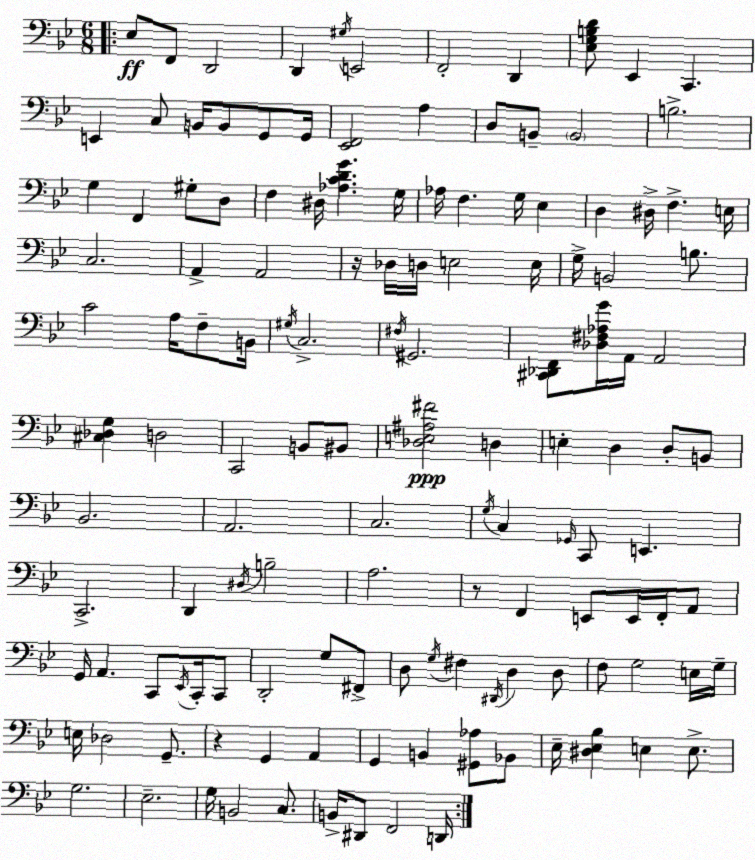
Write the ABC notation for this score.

X:1
T:
M:6/8
L:1/8
K:Gm clef=bass
|: !ff!E, F,, D,,4 | D,,2 {/^G,/2} =E,,4 | .F,,4 D,,2 | [E,G,=B,D] E,,2 C,,3 |
=E,,2 C, =B,,/2 =B,, G,, G,,/2 | [E,,F,,]4 A,2 | D, !tenuto!=B,, =B,,4 | !accent!=B,6 |
G,2 F,,2 .^G, D, | F,2 ^D,/2 [_A,C=DG]3 G,/2 | _A,/2 F,3 G,/2 E,2 | D,2 !accent!^D,/2 !accent!F,3 =E,/2 |
C,6 | !accent!A,,2 A,,4 | z/2 _D,/2 =D,/2 =E,4 =E,/2 | !accent!G,/2 =B,,4 =B,3/2 |
C4 A,/2 !tenuto!F, =B,,/2 | {/^G,/2} !accent!C,6 | {/^F,/2} ^G,,6 | [^C,,_D,,F,,] [_D,^F,_A,G]/2 =A,,/2 =A,,4 |
[^C,_D,G,]2 =D,4 | C,,4 =B,, ^B,, | !ppp![_D,=E,^A,^F]4 =D,2 | .=E,2 D,2 .D, =B,, |
B,,6 | A,,6 | C,6 | {/G,/2} C,2 {_G,,/2} C,, =E,,3 |
!accent!C,,6 | D,,2 {/^D,/2} !tenuto!=B,4 | A,6 | z F,,2 =E,, =E,,/2 .F,,/2 A,, |
G,,/2 A,,3 C,, {/E,,/2} .C,,/2 C,, | .D,,4 G, !accent!^F,, | D, {/G,/2} ^F,2 {/^D,,/2} =D,2 =D, | F, G,4 =E,/2 !tenuto!G,/2 |
=E,/2 _D,4 !tenuto!G,,3/2 | z2 G,,2 A,,2 | G,,2 =B,,2 [^G,,_A,] _B,, | !tenuto!E,/2 [^D,E,B,]2 =E,2 !accent!=E,3/2 |
G,6 | !tenuto!E,6 | G,/2 =B,,4 C,3/2 | !accent!=B,,/2 ^D,, F,,4 =D,,/2 :|